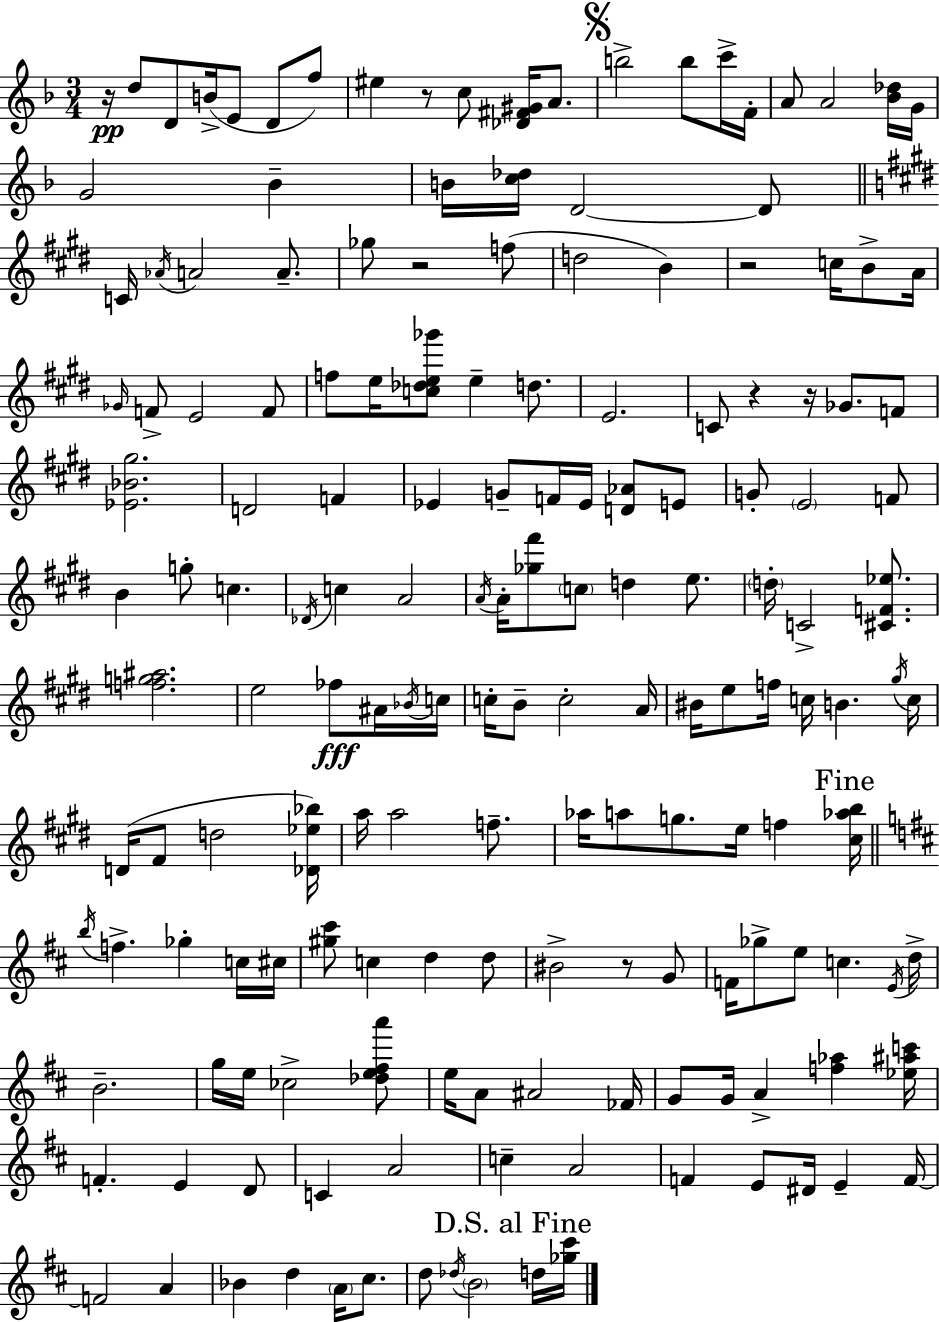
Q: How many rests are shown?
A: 7